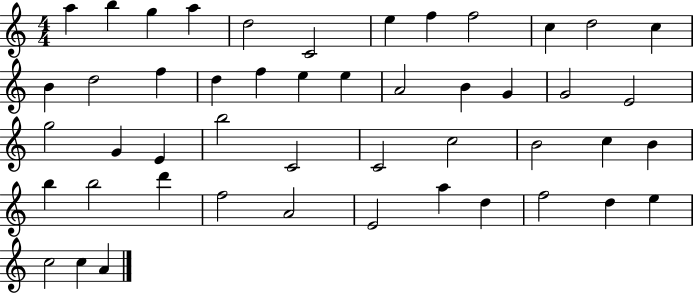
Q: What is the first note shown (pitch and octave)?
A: A5